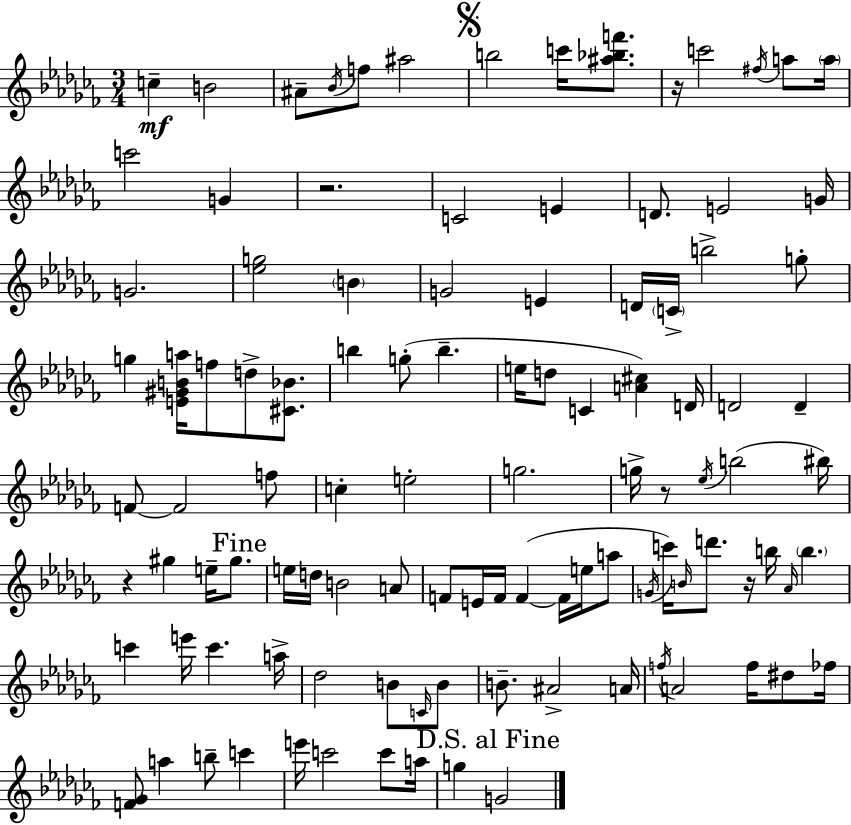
{
  \clef treble
  \numericTimeSignature
  \time 3/4
  \key aes \minor
  c''4--\mf b'2 | ais'8-- \acciaccatura { bes'16 } f''8 ais''2 | \mark \markup { \musicglyph "scripts.segno" } b''2 c'''16 <ais'' bes'' f'''>8. | r16 c'''2 \acciaccatura { fis''16 } a''8 \parenthesize a''16 | \break c'''2 g'4 | r2. | c'2 e'4 | d'8. e'2 g'16 | \break g'2. | <ees'' g''>2 \parenthesize b'4 | g'2 e'4 | d'16 \parenthesize c'16-> b''2-> g''8-. | \break g''4 <e' gis' b' a''>16 f''8 d''8-> <cis' bes'>8. | b''4 g''8-.( b''4.-- | e''16 d''8 c'4 <a' cis''>4) d'16 | d'2 d'4-- | \break f'8~ f'2 f''8 | c''4-. e''2-. | g''2. | g''16-> r8 \acciaccatura { ees''16 }( b''2 bis''16) | \break r4 gis''4 e''16-- gis''8. | \once \override Score.RehearsalMark.break-visibility = #begin-of-line-invisible \once \override Score.RehearsalMark.self-alignment-X = #RIGHT \mark "Fine" e''16 d''16 b'2 a'8 | f'8 e'16 f'16 f'4~( f'16 e''16 a''8 | \acciaccatura { g'16 }) c'''16 \grace { b'16 } d'''8. r16 b''16 \grace { aes'16 } \parenthesize b''4. | \break c'''4 e'''16 c'''4. a''16-> | des''2 b'8 \grace { c'16 } b'8 | b'8.-- ais'2-> a'16 | \acciaccatura { f''16 } a'2 f''16 dis''8 fes''16 | \break <f' ges'>8 a''4 b''8-- c'''4 | e'''16 c'''2 c'''8 a''16 | g''4 g'2 | \once \override Score.RehearsalMark.break-visibility = #begin-of-line-invisible \once \override Score.RehearsalMark.self-alignment-X = #RIGHT \mark "D.S. al Fine" \bar "|."
}